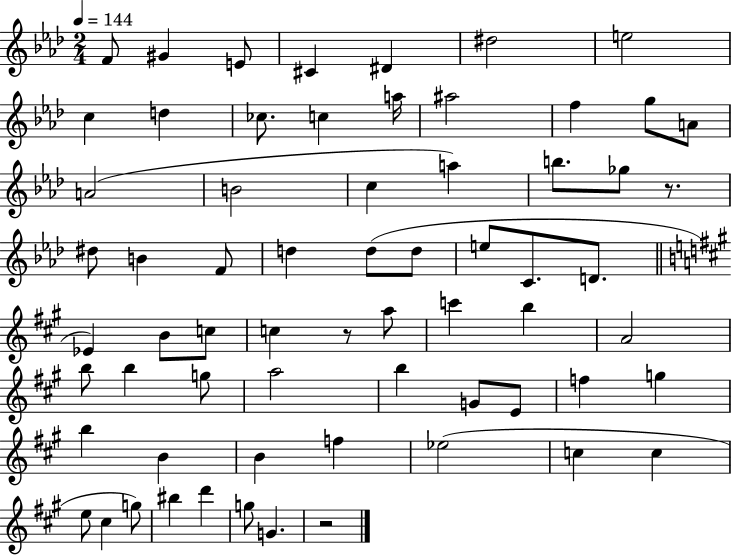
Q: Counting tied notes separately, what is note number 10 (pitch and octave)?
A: Cb5